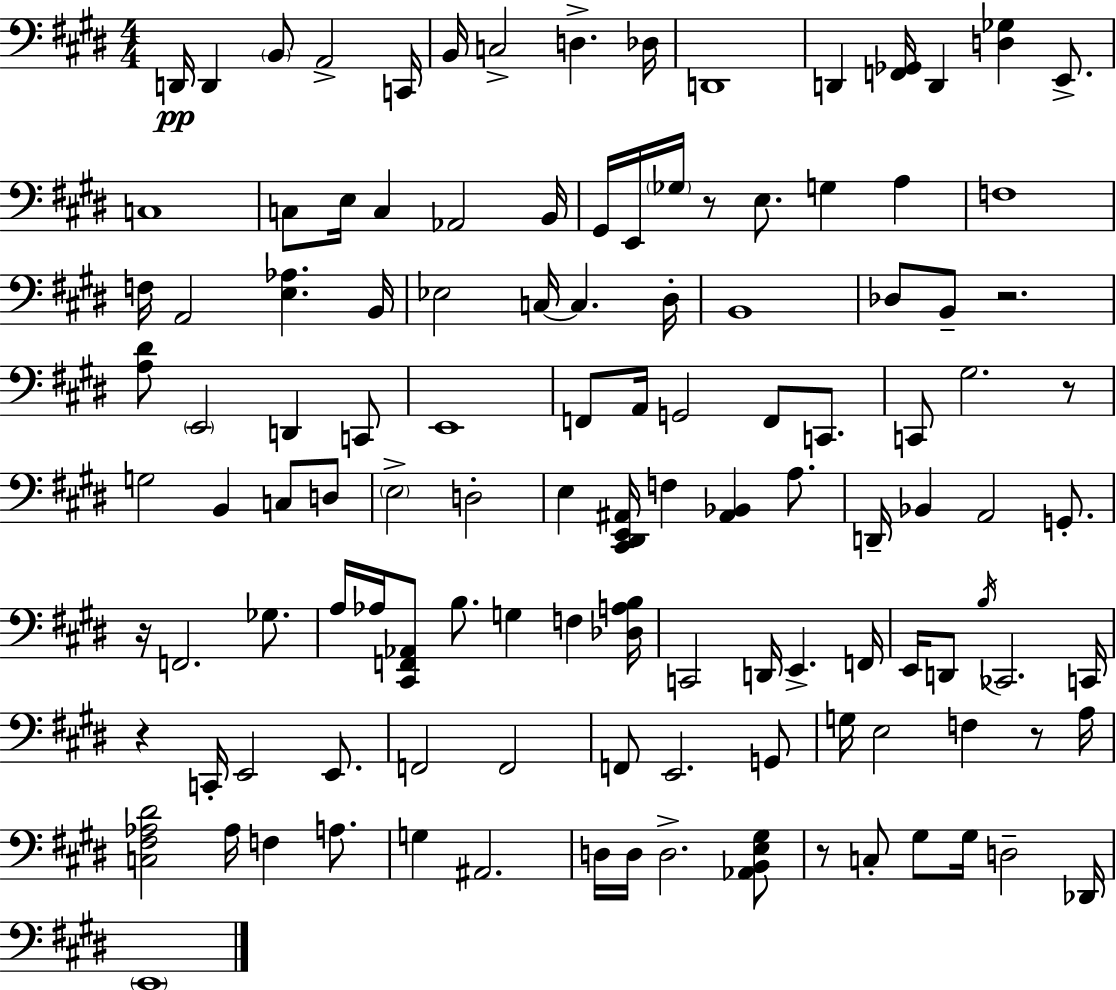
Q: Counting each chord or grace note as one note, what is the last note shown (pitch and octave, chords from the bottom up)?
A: E2